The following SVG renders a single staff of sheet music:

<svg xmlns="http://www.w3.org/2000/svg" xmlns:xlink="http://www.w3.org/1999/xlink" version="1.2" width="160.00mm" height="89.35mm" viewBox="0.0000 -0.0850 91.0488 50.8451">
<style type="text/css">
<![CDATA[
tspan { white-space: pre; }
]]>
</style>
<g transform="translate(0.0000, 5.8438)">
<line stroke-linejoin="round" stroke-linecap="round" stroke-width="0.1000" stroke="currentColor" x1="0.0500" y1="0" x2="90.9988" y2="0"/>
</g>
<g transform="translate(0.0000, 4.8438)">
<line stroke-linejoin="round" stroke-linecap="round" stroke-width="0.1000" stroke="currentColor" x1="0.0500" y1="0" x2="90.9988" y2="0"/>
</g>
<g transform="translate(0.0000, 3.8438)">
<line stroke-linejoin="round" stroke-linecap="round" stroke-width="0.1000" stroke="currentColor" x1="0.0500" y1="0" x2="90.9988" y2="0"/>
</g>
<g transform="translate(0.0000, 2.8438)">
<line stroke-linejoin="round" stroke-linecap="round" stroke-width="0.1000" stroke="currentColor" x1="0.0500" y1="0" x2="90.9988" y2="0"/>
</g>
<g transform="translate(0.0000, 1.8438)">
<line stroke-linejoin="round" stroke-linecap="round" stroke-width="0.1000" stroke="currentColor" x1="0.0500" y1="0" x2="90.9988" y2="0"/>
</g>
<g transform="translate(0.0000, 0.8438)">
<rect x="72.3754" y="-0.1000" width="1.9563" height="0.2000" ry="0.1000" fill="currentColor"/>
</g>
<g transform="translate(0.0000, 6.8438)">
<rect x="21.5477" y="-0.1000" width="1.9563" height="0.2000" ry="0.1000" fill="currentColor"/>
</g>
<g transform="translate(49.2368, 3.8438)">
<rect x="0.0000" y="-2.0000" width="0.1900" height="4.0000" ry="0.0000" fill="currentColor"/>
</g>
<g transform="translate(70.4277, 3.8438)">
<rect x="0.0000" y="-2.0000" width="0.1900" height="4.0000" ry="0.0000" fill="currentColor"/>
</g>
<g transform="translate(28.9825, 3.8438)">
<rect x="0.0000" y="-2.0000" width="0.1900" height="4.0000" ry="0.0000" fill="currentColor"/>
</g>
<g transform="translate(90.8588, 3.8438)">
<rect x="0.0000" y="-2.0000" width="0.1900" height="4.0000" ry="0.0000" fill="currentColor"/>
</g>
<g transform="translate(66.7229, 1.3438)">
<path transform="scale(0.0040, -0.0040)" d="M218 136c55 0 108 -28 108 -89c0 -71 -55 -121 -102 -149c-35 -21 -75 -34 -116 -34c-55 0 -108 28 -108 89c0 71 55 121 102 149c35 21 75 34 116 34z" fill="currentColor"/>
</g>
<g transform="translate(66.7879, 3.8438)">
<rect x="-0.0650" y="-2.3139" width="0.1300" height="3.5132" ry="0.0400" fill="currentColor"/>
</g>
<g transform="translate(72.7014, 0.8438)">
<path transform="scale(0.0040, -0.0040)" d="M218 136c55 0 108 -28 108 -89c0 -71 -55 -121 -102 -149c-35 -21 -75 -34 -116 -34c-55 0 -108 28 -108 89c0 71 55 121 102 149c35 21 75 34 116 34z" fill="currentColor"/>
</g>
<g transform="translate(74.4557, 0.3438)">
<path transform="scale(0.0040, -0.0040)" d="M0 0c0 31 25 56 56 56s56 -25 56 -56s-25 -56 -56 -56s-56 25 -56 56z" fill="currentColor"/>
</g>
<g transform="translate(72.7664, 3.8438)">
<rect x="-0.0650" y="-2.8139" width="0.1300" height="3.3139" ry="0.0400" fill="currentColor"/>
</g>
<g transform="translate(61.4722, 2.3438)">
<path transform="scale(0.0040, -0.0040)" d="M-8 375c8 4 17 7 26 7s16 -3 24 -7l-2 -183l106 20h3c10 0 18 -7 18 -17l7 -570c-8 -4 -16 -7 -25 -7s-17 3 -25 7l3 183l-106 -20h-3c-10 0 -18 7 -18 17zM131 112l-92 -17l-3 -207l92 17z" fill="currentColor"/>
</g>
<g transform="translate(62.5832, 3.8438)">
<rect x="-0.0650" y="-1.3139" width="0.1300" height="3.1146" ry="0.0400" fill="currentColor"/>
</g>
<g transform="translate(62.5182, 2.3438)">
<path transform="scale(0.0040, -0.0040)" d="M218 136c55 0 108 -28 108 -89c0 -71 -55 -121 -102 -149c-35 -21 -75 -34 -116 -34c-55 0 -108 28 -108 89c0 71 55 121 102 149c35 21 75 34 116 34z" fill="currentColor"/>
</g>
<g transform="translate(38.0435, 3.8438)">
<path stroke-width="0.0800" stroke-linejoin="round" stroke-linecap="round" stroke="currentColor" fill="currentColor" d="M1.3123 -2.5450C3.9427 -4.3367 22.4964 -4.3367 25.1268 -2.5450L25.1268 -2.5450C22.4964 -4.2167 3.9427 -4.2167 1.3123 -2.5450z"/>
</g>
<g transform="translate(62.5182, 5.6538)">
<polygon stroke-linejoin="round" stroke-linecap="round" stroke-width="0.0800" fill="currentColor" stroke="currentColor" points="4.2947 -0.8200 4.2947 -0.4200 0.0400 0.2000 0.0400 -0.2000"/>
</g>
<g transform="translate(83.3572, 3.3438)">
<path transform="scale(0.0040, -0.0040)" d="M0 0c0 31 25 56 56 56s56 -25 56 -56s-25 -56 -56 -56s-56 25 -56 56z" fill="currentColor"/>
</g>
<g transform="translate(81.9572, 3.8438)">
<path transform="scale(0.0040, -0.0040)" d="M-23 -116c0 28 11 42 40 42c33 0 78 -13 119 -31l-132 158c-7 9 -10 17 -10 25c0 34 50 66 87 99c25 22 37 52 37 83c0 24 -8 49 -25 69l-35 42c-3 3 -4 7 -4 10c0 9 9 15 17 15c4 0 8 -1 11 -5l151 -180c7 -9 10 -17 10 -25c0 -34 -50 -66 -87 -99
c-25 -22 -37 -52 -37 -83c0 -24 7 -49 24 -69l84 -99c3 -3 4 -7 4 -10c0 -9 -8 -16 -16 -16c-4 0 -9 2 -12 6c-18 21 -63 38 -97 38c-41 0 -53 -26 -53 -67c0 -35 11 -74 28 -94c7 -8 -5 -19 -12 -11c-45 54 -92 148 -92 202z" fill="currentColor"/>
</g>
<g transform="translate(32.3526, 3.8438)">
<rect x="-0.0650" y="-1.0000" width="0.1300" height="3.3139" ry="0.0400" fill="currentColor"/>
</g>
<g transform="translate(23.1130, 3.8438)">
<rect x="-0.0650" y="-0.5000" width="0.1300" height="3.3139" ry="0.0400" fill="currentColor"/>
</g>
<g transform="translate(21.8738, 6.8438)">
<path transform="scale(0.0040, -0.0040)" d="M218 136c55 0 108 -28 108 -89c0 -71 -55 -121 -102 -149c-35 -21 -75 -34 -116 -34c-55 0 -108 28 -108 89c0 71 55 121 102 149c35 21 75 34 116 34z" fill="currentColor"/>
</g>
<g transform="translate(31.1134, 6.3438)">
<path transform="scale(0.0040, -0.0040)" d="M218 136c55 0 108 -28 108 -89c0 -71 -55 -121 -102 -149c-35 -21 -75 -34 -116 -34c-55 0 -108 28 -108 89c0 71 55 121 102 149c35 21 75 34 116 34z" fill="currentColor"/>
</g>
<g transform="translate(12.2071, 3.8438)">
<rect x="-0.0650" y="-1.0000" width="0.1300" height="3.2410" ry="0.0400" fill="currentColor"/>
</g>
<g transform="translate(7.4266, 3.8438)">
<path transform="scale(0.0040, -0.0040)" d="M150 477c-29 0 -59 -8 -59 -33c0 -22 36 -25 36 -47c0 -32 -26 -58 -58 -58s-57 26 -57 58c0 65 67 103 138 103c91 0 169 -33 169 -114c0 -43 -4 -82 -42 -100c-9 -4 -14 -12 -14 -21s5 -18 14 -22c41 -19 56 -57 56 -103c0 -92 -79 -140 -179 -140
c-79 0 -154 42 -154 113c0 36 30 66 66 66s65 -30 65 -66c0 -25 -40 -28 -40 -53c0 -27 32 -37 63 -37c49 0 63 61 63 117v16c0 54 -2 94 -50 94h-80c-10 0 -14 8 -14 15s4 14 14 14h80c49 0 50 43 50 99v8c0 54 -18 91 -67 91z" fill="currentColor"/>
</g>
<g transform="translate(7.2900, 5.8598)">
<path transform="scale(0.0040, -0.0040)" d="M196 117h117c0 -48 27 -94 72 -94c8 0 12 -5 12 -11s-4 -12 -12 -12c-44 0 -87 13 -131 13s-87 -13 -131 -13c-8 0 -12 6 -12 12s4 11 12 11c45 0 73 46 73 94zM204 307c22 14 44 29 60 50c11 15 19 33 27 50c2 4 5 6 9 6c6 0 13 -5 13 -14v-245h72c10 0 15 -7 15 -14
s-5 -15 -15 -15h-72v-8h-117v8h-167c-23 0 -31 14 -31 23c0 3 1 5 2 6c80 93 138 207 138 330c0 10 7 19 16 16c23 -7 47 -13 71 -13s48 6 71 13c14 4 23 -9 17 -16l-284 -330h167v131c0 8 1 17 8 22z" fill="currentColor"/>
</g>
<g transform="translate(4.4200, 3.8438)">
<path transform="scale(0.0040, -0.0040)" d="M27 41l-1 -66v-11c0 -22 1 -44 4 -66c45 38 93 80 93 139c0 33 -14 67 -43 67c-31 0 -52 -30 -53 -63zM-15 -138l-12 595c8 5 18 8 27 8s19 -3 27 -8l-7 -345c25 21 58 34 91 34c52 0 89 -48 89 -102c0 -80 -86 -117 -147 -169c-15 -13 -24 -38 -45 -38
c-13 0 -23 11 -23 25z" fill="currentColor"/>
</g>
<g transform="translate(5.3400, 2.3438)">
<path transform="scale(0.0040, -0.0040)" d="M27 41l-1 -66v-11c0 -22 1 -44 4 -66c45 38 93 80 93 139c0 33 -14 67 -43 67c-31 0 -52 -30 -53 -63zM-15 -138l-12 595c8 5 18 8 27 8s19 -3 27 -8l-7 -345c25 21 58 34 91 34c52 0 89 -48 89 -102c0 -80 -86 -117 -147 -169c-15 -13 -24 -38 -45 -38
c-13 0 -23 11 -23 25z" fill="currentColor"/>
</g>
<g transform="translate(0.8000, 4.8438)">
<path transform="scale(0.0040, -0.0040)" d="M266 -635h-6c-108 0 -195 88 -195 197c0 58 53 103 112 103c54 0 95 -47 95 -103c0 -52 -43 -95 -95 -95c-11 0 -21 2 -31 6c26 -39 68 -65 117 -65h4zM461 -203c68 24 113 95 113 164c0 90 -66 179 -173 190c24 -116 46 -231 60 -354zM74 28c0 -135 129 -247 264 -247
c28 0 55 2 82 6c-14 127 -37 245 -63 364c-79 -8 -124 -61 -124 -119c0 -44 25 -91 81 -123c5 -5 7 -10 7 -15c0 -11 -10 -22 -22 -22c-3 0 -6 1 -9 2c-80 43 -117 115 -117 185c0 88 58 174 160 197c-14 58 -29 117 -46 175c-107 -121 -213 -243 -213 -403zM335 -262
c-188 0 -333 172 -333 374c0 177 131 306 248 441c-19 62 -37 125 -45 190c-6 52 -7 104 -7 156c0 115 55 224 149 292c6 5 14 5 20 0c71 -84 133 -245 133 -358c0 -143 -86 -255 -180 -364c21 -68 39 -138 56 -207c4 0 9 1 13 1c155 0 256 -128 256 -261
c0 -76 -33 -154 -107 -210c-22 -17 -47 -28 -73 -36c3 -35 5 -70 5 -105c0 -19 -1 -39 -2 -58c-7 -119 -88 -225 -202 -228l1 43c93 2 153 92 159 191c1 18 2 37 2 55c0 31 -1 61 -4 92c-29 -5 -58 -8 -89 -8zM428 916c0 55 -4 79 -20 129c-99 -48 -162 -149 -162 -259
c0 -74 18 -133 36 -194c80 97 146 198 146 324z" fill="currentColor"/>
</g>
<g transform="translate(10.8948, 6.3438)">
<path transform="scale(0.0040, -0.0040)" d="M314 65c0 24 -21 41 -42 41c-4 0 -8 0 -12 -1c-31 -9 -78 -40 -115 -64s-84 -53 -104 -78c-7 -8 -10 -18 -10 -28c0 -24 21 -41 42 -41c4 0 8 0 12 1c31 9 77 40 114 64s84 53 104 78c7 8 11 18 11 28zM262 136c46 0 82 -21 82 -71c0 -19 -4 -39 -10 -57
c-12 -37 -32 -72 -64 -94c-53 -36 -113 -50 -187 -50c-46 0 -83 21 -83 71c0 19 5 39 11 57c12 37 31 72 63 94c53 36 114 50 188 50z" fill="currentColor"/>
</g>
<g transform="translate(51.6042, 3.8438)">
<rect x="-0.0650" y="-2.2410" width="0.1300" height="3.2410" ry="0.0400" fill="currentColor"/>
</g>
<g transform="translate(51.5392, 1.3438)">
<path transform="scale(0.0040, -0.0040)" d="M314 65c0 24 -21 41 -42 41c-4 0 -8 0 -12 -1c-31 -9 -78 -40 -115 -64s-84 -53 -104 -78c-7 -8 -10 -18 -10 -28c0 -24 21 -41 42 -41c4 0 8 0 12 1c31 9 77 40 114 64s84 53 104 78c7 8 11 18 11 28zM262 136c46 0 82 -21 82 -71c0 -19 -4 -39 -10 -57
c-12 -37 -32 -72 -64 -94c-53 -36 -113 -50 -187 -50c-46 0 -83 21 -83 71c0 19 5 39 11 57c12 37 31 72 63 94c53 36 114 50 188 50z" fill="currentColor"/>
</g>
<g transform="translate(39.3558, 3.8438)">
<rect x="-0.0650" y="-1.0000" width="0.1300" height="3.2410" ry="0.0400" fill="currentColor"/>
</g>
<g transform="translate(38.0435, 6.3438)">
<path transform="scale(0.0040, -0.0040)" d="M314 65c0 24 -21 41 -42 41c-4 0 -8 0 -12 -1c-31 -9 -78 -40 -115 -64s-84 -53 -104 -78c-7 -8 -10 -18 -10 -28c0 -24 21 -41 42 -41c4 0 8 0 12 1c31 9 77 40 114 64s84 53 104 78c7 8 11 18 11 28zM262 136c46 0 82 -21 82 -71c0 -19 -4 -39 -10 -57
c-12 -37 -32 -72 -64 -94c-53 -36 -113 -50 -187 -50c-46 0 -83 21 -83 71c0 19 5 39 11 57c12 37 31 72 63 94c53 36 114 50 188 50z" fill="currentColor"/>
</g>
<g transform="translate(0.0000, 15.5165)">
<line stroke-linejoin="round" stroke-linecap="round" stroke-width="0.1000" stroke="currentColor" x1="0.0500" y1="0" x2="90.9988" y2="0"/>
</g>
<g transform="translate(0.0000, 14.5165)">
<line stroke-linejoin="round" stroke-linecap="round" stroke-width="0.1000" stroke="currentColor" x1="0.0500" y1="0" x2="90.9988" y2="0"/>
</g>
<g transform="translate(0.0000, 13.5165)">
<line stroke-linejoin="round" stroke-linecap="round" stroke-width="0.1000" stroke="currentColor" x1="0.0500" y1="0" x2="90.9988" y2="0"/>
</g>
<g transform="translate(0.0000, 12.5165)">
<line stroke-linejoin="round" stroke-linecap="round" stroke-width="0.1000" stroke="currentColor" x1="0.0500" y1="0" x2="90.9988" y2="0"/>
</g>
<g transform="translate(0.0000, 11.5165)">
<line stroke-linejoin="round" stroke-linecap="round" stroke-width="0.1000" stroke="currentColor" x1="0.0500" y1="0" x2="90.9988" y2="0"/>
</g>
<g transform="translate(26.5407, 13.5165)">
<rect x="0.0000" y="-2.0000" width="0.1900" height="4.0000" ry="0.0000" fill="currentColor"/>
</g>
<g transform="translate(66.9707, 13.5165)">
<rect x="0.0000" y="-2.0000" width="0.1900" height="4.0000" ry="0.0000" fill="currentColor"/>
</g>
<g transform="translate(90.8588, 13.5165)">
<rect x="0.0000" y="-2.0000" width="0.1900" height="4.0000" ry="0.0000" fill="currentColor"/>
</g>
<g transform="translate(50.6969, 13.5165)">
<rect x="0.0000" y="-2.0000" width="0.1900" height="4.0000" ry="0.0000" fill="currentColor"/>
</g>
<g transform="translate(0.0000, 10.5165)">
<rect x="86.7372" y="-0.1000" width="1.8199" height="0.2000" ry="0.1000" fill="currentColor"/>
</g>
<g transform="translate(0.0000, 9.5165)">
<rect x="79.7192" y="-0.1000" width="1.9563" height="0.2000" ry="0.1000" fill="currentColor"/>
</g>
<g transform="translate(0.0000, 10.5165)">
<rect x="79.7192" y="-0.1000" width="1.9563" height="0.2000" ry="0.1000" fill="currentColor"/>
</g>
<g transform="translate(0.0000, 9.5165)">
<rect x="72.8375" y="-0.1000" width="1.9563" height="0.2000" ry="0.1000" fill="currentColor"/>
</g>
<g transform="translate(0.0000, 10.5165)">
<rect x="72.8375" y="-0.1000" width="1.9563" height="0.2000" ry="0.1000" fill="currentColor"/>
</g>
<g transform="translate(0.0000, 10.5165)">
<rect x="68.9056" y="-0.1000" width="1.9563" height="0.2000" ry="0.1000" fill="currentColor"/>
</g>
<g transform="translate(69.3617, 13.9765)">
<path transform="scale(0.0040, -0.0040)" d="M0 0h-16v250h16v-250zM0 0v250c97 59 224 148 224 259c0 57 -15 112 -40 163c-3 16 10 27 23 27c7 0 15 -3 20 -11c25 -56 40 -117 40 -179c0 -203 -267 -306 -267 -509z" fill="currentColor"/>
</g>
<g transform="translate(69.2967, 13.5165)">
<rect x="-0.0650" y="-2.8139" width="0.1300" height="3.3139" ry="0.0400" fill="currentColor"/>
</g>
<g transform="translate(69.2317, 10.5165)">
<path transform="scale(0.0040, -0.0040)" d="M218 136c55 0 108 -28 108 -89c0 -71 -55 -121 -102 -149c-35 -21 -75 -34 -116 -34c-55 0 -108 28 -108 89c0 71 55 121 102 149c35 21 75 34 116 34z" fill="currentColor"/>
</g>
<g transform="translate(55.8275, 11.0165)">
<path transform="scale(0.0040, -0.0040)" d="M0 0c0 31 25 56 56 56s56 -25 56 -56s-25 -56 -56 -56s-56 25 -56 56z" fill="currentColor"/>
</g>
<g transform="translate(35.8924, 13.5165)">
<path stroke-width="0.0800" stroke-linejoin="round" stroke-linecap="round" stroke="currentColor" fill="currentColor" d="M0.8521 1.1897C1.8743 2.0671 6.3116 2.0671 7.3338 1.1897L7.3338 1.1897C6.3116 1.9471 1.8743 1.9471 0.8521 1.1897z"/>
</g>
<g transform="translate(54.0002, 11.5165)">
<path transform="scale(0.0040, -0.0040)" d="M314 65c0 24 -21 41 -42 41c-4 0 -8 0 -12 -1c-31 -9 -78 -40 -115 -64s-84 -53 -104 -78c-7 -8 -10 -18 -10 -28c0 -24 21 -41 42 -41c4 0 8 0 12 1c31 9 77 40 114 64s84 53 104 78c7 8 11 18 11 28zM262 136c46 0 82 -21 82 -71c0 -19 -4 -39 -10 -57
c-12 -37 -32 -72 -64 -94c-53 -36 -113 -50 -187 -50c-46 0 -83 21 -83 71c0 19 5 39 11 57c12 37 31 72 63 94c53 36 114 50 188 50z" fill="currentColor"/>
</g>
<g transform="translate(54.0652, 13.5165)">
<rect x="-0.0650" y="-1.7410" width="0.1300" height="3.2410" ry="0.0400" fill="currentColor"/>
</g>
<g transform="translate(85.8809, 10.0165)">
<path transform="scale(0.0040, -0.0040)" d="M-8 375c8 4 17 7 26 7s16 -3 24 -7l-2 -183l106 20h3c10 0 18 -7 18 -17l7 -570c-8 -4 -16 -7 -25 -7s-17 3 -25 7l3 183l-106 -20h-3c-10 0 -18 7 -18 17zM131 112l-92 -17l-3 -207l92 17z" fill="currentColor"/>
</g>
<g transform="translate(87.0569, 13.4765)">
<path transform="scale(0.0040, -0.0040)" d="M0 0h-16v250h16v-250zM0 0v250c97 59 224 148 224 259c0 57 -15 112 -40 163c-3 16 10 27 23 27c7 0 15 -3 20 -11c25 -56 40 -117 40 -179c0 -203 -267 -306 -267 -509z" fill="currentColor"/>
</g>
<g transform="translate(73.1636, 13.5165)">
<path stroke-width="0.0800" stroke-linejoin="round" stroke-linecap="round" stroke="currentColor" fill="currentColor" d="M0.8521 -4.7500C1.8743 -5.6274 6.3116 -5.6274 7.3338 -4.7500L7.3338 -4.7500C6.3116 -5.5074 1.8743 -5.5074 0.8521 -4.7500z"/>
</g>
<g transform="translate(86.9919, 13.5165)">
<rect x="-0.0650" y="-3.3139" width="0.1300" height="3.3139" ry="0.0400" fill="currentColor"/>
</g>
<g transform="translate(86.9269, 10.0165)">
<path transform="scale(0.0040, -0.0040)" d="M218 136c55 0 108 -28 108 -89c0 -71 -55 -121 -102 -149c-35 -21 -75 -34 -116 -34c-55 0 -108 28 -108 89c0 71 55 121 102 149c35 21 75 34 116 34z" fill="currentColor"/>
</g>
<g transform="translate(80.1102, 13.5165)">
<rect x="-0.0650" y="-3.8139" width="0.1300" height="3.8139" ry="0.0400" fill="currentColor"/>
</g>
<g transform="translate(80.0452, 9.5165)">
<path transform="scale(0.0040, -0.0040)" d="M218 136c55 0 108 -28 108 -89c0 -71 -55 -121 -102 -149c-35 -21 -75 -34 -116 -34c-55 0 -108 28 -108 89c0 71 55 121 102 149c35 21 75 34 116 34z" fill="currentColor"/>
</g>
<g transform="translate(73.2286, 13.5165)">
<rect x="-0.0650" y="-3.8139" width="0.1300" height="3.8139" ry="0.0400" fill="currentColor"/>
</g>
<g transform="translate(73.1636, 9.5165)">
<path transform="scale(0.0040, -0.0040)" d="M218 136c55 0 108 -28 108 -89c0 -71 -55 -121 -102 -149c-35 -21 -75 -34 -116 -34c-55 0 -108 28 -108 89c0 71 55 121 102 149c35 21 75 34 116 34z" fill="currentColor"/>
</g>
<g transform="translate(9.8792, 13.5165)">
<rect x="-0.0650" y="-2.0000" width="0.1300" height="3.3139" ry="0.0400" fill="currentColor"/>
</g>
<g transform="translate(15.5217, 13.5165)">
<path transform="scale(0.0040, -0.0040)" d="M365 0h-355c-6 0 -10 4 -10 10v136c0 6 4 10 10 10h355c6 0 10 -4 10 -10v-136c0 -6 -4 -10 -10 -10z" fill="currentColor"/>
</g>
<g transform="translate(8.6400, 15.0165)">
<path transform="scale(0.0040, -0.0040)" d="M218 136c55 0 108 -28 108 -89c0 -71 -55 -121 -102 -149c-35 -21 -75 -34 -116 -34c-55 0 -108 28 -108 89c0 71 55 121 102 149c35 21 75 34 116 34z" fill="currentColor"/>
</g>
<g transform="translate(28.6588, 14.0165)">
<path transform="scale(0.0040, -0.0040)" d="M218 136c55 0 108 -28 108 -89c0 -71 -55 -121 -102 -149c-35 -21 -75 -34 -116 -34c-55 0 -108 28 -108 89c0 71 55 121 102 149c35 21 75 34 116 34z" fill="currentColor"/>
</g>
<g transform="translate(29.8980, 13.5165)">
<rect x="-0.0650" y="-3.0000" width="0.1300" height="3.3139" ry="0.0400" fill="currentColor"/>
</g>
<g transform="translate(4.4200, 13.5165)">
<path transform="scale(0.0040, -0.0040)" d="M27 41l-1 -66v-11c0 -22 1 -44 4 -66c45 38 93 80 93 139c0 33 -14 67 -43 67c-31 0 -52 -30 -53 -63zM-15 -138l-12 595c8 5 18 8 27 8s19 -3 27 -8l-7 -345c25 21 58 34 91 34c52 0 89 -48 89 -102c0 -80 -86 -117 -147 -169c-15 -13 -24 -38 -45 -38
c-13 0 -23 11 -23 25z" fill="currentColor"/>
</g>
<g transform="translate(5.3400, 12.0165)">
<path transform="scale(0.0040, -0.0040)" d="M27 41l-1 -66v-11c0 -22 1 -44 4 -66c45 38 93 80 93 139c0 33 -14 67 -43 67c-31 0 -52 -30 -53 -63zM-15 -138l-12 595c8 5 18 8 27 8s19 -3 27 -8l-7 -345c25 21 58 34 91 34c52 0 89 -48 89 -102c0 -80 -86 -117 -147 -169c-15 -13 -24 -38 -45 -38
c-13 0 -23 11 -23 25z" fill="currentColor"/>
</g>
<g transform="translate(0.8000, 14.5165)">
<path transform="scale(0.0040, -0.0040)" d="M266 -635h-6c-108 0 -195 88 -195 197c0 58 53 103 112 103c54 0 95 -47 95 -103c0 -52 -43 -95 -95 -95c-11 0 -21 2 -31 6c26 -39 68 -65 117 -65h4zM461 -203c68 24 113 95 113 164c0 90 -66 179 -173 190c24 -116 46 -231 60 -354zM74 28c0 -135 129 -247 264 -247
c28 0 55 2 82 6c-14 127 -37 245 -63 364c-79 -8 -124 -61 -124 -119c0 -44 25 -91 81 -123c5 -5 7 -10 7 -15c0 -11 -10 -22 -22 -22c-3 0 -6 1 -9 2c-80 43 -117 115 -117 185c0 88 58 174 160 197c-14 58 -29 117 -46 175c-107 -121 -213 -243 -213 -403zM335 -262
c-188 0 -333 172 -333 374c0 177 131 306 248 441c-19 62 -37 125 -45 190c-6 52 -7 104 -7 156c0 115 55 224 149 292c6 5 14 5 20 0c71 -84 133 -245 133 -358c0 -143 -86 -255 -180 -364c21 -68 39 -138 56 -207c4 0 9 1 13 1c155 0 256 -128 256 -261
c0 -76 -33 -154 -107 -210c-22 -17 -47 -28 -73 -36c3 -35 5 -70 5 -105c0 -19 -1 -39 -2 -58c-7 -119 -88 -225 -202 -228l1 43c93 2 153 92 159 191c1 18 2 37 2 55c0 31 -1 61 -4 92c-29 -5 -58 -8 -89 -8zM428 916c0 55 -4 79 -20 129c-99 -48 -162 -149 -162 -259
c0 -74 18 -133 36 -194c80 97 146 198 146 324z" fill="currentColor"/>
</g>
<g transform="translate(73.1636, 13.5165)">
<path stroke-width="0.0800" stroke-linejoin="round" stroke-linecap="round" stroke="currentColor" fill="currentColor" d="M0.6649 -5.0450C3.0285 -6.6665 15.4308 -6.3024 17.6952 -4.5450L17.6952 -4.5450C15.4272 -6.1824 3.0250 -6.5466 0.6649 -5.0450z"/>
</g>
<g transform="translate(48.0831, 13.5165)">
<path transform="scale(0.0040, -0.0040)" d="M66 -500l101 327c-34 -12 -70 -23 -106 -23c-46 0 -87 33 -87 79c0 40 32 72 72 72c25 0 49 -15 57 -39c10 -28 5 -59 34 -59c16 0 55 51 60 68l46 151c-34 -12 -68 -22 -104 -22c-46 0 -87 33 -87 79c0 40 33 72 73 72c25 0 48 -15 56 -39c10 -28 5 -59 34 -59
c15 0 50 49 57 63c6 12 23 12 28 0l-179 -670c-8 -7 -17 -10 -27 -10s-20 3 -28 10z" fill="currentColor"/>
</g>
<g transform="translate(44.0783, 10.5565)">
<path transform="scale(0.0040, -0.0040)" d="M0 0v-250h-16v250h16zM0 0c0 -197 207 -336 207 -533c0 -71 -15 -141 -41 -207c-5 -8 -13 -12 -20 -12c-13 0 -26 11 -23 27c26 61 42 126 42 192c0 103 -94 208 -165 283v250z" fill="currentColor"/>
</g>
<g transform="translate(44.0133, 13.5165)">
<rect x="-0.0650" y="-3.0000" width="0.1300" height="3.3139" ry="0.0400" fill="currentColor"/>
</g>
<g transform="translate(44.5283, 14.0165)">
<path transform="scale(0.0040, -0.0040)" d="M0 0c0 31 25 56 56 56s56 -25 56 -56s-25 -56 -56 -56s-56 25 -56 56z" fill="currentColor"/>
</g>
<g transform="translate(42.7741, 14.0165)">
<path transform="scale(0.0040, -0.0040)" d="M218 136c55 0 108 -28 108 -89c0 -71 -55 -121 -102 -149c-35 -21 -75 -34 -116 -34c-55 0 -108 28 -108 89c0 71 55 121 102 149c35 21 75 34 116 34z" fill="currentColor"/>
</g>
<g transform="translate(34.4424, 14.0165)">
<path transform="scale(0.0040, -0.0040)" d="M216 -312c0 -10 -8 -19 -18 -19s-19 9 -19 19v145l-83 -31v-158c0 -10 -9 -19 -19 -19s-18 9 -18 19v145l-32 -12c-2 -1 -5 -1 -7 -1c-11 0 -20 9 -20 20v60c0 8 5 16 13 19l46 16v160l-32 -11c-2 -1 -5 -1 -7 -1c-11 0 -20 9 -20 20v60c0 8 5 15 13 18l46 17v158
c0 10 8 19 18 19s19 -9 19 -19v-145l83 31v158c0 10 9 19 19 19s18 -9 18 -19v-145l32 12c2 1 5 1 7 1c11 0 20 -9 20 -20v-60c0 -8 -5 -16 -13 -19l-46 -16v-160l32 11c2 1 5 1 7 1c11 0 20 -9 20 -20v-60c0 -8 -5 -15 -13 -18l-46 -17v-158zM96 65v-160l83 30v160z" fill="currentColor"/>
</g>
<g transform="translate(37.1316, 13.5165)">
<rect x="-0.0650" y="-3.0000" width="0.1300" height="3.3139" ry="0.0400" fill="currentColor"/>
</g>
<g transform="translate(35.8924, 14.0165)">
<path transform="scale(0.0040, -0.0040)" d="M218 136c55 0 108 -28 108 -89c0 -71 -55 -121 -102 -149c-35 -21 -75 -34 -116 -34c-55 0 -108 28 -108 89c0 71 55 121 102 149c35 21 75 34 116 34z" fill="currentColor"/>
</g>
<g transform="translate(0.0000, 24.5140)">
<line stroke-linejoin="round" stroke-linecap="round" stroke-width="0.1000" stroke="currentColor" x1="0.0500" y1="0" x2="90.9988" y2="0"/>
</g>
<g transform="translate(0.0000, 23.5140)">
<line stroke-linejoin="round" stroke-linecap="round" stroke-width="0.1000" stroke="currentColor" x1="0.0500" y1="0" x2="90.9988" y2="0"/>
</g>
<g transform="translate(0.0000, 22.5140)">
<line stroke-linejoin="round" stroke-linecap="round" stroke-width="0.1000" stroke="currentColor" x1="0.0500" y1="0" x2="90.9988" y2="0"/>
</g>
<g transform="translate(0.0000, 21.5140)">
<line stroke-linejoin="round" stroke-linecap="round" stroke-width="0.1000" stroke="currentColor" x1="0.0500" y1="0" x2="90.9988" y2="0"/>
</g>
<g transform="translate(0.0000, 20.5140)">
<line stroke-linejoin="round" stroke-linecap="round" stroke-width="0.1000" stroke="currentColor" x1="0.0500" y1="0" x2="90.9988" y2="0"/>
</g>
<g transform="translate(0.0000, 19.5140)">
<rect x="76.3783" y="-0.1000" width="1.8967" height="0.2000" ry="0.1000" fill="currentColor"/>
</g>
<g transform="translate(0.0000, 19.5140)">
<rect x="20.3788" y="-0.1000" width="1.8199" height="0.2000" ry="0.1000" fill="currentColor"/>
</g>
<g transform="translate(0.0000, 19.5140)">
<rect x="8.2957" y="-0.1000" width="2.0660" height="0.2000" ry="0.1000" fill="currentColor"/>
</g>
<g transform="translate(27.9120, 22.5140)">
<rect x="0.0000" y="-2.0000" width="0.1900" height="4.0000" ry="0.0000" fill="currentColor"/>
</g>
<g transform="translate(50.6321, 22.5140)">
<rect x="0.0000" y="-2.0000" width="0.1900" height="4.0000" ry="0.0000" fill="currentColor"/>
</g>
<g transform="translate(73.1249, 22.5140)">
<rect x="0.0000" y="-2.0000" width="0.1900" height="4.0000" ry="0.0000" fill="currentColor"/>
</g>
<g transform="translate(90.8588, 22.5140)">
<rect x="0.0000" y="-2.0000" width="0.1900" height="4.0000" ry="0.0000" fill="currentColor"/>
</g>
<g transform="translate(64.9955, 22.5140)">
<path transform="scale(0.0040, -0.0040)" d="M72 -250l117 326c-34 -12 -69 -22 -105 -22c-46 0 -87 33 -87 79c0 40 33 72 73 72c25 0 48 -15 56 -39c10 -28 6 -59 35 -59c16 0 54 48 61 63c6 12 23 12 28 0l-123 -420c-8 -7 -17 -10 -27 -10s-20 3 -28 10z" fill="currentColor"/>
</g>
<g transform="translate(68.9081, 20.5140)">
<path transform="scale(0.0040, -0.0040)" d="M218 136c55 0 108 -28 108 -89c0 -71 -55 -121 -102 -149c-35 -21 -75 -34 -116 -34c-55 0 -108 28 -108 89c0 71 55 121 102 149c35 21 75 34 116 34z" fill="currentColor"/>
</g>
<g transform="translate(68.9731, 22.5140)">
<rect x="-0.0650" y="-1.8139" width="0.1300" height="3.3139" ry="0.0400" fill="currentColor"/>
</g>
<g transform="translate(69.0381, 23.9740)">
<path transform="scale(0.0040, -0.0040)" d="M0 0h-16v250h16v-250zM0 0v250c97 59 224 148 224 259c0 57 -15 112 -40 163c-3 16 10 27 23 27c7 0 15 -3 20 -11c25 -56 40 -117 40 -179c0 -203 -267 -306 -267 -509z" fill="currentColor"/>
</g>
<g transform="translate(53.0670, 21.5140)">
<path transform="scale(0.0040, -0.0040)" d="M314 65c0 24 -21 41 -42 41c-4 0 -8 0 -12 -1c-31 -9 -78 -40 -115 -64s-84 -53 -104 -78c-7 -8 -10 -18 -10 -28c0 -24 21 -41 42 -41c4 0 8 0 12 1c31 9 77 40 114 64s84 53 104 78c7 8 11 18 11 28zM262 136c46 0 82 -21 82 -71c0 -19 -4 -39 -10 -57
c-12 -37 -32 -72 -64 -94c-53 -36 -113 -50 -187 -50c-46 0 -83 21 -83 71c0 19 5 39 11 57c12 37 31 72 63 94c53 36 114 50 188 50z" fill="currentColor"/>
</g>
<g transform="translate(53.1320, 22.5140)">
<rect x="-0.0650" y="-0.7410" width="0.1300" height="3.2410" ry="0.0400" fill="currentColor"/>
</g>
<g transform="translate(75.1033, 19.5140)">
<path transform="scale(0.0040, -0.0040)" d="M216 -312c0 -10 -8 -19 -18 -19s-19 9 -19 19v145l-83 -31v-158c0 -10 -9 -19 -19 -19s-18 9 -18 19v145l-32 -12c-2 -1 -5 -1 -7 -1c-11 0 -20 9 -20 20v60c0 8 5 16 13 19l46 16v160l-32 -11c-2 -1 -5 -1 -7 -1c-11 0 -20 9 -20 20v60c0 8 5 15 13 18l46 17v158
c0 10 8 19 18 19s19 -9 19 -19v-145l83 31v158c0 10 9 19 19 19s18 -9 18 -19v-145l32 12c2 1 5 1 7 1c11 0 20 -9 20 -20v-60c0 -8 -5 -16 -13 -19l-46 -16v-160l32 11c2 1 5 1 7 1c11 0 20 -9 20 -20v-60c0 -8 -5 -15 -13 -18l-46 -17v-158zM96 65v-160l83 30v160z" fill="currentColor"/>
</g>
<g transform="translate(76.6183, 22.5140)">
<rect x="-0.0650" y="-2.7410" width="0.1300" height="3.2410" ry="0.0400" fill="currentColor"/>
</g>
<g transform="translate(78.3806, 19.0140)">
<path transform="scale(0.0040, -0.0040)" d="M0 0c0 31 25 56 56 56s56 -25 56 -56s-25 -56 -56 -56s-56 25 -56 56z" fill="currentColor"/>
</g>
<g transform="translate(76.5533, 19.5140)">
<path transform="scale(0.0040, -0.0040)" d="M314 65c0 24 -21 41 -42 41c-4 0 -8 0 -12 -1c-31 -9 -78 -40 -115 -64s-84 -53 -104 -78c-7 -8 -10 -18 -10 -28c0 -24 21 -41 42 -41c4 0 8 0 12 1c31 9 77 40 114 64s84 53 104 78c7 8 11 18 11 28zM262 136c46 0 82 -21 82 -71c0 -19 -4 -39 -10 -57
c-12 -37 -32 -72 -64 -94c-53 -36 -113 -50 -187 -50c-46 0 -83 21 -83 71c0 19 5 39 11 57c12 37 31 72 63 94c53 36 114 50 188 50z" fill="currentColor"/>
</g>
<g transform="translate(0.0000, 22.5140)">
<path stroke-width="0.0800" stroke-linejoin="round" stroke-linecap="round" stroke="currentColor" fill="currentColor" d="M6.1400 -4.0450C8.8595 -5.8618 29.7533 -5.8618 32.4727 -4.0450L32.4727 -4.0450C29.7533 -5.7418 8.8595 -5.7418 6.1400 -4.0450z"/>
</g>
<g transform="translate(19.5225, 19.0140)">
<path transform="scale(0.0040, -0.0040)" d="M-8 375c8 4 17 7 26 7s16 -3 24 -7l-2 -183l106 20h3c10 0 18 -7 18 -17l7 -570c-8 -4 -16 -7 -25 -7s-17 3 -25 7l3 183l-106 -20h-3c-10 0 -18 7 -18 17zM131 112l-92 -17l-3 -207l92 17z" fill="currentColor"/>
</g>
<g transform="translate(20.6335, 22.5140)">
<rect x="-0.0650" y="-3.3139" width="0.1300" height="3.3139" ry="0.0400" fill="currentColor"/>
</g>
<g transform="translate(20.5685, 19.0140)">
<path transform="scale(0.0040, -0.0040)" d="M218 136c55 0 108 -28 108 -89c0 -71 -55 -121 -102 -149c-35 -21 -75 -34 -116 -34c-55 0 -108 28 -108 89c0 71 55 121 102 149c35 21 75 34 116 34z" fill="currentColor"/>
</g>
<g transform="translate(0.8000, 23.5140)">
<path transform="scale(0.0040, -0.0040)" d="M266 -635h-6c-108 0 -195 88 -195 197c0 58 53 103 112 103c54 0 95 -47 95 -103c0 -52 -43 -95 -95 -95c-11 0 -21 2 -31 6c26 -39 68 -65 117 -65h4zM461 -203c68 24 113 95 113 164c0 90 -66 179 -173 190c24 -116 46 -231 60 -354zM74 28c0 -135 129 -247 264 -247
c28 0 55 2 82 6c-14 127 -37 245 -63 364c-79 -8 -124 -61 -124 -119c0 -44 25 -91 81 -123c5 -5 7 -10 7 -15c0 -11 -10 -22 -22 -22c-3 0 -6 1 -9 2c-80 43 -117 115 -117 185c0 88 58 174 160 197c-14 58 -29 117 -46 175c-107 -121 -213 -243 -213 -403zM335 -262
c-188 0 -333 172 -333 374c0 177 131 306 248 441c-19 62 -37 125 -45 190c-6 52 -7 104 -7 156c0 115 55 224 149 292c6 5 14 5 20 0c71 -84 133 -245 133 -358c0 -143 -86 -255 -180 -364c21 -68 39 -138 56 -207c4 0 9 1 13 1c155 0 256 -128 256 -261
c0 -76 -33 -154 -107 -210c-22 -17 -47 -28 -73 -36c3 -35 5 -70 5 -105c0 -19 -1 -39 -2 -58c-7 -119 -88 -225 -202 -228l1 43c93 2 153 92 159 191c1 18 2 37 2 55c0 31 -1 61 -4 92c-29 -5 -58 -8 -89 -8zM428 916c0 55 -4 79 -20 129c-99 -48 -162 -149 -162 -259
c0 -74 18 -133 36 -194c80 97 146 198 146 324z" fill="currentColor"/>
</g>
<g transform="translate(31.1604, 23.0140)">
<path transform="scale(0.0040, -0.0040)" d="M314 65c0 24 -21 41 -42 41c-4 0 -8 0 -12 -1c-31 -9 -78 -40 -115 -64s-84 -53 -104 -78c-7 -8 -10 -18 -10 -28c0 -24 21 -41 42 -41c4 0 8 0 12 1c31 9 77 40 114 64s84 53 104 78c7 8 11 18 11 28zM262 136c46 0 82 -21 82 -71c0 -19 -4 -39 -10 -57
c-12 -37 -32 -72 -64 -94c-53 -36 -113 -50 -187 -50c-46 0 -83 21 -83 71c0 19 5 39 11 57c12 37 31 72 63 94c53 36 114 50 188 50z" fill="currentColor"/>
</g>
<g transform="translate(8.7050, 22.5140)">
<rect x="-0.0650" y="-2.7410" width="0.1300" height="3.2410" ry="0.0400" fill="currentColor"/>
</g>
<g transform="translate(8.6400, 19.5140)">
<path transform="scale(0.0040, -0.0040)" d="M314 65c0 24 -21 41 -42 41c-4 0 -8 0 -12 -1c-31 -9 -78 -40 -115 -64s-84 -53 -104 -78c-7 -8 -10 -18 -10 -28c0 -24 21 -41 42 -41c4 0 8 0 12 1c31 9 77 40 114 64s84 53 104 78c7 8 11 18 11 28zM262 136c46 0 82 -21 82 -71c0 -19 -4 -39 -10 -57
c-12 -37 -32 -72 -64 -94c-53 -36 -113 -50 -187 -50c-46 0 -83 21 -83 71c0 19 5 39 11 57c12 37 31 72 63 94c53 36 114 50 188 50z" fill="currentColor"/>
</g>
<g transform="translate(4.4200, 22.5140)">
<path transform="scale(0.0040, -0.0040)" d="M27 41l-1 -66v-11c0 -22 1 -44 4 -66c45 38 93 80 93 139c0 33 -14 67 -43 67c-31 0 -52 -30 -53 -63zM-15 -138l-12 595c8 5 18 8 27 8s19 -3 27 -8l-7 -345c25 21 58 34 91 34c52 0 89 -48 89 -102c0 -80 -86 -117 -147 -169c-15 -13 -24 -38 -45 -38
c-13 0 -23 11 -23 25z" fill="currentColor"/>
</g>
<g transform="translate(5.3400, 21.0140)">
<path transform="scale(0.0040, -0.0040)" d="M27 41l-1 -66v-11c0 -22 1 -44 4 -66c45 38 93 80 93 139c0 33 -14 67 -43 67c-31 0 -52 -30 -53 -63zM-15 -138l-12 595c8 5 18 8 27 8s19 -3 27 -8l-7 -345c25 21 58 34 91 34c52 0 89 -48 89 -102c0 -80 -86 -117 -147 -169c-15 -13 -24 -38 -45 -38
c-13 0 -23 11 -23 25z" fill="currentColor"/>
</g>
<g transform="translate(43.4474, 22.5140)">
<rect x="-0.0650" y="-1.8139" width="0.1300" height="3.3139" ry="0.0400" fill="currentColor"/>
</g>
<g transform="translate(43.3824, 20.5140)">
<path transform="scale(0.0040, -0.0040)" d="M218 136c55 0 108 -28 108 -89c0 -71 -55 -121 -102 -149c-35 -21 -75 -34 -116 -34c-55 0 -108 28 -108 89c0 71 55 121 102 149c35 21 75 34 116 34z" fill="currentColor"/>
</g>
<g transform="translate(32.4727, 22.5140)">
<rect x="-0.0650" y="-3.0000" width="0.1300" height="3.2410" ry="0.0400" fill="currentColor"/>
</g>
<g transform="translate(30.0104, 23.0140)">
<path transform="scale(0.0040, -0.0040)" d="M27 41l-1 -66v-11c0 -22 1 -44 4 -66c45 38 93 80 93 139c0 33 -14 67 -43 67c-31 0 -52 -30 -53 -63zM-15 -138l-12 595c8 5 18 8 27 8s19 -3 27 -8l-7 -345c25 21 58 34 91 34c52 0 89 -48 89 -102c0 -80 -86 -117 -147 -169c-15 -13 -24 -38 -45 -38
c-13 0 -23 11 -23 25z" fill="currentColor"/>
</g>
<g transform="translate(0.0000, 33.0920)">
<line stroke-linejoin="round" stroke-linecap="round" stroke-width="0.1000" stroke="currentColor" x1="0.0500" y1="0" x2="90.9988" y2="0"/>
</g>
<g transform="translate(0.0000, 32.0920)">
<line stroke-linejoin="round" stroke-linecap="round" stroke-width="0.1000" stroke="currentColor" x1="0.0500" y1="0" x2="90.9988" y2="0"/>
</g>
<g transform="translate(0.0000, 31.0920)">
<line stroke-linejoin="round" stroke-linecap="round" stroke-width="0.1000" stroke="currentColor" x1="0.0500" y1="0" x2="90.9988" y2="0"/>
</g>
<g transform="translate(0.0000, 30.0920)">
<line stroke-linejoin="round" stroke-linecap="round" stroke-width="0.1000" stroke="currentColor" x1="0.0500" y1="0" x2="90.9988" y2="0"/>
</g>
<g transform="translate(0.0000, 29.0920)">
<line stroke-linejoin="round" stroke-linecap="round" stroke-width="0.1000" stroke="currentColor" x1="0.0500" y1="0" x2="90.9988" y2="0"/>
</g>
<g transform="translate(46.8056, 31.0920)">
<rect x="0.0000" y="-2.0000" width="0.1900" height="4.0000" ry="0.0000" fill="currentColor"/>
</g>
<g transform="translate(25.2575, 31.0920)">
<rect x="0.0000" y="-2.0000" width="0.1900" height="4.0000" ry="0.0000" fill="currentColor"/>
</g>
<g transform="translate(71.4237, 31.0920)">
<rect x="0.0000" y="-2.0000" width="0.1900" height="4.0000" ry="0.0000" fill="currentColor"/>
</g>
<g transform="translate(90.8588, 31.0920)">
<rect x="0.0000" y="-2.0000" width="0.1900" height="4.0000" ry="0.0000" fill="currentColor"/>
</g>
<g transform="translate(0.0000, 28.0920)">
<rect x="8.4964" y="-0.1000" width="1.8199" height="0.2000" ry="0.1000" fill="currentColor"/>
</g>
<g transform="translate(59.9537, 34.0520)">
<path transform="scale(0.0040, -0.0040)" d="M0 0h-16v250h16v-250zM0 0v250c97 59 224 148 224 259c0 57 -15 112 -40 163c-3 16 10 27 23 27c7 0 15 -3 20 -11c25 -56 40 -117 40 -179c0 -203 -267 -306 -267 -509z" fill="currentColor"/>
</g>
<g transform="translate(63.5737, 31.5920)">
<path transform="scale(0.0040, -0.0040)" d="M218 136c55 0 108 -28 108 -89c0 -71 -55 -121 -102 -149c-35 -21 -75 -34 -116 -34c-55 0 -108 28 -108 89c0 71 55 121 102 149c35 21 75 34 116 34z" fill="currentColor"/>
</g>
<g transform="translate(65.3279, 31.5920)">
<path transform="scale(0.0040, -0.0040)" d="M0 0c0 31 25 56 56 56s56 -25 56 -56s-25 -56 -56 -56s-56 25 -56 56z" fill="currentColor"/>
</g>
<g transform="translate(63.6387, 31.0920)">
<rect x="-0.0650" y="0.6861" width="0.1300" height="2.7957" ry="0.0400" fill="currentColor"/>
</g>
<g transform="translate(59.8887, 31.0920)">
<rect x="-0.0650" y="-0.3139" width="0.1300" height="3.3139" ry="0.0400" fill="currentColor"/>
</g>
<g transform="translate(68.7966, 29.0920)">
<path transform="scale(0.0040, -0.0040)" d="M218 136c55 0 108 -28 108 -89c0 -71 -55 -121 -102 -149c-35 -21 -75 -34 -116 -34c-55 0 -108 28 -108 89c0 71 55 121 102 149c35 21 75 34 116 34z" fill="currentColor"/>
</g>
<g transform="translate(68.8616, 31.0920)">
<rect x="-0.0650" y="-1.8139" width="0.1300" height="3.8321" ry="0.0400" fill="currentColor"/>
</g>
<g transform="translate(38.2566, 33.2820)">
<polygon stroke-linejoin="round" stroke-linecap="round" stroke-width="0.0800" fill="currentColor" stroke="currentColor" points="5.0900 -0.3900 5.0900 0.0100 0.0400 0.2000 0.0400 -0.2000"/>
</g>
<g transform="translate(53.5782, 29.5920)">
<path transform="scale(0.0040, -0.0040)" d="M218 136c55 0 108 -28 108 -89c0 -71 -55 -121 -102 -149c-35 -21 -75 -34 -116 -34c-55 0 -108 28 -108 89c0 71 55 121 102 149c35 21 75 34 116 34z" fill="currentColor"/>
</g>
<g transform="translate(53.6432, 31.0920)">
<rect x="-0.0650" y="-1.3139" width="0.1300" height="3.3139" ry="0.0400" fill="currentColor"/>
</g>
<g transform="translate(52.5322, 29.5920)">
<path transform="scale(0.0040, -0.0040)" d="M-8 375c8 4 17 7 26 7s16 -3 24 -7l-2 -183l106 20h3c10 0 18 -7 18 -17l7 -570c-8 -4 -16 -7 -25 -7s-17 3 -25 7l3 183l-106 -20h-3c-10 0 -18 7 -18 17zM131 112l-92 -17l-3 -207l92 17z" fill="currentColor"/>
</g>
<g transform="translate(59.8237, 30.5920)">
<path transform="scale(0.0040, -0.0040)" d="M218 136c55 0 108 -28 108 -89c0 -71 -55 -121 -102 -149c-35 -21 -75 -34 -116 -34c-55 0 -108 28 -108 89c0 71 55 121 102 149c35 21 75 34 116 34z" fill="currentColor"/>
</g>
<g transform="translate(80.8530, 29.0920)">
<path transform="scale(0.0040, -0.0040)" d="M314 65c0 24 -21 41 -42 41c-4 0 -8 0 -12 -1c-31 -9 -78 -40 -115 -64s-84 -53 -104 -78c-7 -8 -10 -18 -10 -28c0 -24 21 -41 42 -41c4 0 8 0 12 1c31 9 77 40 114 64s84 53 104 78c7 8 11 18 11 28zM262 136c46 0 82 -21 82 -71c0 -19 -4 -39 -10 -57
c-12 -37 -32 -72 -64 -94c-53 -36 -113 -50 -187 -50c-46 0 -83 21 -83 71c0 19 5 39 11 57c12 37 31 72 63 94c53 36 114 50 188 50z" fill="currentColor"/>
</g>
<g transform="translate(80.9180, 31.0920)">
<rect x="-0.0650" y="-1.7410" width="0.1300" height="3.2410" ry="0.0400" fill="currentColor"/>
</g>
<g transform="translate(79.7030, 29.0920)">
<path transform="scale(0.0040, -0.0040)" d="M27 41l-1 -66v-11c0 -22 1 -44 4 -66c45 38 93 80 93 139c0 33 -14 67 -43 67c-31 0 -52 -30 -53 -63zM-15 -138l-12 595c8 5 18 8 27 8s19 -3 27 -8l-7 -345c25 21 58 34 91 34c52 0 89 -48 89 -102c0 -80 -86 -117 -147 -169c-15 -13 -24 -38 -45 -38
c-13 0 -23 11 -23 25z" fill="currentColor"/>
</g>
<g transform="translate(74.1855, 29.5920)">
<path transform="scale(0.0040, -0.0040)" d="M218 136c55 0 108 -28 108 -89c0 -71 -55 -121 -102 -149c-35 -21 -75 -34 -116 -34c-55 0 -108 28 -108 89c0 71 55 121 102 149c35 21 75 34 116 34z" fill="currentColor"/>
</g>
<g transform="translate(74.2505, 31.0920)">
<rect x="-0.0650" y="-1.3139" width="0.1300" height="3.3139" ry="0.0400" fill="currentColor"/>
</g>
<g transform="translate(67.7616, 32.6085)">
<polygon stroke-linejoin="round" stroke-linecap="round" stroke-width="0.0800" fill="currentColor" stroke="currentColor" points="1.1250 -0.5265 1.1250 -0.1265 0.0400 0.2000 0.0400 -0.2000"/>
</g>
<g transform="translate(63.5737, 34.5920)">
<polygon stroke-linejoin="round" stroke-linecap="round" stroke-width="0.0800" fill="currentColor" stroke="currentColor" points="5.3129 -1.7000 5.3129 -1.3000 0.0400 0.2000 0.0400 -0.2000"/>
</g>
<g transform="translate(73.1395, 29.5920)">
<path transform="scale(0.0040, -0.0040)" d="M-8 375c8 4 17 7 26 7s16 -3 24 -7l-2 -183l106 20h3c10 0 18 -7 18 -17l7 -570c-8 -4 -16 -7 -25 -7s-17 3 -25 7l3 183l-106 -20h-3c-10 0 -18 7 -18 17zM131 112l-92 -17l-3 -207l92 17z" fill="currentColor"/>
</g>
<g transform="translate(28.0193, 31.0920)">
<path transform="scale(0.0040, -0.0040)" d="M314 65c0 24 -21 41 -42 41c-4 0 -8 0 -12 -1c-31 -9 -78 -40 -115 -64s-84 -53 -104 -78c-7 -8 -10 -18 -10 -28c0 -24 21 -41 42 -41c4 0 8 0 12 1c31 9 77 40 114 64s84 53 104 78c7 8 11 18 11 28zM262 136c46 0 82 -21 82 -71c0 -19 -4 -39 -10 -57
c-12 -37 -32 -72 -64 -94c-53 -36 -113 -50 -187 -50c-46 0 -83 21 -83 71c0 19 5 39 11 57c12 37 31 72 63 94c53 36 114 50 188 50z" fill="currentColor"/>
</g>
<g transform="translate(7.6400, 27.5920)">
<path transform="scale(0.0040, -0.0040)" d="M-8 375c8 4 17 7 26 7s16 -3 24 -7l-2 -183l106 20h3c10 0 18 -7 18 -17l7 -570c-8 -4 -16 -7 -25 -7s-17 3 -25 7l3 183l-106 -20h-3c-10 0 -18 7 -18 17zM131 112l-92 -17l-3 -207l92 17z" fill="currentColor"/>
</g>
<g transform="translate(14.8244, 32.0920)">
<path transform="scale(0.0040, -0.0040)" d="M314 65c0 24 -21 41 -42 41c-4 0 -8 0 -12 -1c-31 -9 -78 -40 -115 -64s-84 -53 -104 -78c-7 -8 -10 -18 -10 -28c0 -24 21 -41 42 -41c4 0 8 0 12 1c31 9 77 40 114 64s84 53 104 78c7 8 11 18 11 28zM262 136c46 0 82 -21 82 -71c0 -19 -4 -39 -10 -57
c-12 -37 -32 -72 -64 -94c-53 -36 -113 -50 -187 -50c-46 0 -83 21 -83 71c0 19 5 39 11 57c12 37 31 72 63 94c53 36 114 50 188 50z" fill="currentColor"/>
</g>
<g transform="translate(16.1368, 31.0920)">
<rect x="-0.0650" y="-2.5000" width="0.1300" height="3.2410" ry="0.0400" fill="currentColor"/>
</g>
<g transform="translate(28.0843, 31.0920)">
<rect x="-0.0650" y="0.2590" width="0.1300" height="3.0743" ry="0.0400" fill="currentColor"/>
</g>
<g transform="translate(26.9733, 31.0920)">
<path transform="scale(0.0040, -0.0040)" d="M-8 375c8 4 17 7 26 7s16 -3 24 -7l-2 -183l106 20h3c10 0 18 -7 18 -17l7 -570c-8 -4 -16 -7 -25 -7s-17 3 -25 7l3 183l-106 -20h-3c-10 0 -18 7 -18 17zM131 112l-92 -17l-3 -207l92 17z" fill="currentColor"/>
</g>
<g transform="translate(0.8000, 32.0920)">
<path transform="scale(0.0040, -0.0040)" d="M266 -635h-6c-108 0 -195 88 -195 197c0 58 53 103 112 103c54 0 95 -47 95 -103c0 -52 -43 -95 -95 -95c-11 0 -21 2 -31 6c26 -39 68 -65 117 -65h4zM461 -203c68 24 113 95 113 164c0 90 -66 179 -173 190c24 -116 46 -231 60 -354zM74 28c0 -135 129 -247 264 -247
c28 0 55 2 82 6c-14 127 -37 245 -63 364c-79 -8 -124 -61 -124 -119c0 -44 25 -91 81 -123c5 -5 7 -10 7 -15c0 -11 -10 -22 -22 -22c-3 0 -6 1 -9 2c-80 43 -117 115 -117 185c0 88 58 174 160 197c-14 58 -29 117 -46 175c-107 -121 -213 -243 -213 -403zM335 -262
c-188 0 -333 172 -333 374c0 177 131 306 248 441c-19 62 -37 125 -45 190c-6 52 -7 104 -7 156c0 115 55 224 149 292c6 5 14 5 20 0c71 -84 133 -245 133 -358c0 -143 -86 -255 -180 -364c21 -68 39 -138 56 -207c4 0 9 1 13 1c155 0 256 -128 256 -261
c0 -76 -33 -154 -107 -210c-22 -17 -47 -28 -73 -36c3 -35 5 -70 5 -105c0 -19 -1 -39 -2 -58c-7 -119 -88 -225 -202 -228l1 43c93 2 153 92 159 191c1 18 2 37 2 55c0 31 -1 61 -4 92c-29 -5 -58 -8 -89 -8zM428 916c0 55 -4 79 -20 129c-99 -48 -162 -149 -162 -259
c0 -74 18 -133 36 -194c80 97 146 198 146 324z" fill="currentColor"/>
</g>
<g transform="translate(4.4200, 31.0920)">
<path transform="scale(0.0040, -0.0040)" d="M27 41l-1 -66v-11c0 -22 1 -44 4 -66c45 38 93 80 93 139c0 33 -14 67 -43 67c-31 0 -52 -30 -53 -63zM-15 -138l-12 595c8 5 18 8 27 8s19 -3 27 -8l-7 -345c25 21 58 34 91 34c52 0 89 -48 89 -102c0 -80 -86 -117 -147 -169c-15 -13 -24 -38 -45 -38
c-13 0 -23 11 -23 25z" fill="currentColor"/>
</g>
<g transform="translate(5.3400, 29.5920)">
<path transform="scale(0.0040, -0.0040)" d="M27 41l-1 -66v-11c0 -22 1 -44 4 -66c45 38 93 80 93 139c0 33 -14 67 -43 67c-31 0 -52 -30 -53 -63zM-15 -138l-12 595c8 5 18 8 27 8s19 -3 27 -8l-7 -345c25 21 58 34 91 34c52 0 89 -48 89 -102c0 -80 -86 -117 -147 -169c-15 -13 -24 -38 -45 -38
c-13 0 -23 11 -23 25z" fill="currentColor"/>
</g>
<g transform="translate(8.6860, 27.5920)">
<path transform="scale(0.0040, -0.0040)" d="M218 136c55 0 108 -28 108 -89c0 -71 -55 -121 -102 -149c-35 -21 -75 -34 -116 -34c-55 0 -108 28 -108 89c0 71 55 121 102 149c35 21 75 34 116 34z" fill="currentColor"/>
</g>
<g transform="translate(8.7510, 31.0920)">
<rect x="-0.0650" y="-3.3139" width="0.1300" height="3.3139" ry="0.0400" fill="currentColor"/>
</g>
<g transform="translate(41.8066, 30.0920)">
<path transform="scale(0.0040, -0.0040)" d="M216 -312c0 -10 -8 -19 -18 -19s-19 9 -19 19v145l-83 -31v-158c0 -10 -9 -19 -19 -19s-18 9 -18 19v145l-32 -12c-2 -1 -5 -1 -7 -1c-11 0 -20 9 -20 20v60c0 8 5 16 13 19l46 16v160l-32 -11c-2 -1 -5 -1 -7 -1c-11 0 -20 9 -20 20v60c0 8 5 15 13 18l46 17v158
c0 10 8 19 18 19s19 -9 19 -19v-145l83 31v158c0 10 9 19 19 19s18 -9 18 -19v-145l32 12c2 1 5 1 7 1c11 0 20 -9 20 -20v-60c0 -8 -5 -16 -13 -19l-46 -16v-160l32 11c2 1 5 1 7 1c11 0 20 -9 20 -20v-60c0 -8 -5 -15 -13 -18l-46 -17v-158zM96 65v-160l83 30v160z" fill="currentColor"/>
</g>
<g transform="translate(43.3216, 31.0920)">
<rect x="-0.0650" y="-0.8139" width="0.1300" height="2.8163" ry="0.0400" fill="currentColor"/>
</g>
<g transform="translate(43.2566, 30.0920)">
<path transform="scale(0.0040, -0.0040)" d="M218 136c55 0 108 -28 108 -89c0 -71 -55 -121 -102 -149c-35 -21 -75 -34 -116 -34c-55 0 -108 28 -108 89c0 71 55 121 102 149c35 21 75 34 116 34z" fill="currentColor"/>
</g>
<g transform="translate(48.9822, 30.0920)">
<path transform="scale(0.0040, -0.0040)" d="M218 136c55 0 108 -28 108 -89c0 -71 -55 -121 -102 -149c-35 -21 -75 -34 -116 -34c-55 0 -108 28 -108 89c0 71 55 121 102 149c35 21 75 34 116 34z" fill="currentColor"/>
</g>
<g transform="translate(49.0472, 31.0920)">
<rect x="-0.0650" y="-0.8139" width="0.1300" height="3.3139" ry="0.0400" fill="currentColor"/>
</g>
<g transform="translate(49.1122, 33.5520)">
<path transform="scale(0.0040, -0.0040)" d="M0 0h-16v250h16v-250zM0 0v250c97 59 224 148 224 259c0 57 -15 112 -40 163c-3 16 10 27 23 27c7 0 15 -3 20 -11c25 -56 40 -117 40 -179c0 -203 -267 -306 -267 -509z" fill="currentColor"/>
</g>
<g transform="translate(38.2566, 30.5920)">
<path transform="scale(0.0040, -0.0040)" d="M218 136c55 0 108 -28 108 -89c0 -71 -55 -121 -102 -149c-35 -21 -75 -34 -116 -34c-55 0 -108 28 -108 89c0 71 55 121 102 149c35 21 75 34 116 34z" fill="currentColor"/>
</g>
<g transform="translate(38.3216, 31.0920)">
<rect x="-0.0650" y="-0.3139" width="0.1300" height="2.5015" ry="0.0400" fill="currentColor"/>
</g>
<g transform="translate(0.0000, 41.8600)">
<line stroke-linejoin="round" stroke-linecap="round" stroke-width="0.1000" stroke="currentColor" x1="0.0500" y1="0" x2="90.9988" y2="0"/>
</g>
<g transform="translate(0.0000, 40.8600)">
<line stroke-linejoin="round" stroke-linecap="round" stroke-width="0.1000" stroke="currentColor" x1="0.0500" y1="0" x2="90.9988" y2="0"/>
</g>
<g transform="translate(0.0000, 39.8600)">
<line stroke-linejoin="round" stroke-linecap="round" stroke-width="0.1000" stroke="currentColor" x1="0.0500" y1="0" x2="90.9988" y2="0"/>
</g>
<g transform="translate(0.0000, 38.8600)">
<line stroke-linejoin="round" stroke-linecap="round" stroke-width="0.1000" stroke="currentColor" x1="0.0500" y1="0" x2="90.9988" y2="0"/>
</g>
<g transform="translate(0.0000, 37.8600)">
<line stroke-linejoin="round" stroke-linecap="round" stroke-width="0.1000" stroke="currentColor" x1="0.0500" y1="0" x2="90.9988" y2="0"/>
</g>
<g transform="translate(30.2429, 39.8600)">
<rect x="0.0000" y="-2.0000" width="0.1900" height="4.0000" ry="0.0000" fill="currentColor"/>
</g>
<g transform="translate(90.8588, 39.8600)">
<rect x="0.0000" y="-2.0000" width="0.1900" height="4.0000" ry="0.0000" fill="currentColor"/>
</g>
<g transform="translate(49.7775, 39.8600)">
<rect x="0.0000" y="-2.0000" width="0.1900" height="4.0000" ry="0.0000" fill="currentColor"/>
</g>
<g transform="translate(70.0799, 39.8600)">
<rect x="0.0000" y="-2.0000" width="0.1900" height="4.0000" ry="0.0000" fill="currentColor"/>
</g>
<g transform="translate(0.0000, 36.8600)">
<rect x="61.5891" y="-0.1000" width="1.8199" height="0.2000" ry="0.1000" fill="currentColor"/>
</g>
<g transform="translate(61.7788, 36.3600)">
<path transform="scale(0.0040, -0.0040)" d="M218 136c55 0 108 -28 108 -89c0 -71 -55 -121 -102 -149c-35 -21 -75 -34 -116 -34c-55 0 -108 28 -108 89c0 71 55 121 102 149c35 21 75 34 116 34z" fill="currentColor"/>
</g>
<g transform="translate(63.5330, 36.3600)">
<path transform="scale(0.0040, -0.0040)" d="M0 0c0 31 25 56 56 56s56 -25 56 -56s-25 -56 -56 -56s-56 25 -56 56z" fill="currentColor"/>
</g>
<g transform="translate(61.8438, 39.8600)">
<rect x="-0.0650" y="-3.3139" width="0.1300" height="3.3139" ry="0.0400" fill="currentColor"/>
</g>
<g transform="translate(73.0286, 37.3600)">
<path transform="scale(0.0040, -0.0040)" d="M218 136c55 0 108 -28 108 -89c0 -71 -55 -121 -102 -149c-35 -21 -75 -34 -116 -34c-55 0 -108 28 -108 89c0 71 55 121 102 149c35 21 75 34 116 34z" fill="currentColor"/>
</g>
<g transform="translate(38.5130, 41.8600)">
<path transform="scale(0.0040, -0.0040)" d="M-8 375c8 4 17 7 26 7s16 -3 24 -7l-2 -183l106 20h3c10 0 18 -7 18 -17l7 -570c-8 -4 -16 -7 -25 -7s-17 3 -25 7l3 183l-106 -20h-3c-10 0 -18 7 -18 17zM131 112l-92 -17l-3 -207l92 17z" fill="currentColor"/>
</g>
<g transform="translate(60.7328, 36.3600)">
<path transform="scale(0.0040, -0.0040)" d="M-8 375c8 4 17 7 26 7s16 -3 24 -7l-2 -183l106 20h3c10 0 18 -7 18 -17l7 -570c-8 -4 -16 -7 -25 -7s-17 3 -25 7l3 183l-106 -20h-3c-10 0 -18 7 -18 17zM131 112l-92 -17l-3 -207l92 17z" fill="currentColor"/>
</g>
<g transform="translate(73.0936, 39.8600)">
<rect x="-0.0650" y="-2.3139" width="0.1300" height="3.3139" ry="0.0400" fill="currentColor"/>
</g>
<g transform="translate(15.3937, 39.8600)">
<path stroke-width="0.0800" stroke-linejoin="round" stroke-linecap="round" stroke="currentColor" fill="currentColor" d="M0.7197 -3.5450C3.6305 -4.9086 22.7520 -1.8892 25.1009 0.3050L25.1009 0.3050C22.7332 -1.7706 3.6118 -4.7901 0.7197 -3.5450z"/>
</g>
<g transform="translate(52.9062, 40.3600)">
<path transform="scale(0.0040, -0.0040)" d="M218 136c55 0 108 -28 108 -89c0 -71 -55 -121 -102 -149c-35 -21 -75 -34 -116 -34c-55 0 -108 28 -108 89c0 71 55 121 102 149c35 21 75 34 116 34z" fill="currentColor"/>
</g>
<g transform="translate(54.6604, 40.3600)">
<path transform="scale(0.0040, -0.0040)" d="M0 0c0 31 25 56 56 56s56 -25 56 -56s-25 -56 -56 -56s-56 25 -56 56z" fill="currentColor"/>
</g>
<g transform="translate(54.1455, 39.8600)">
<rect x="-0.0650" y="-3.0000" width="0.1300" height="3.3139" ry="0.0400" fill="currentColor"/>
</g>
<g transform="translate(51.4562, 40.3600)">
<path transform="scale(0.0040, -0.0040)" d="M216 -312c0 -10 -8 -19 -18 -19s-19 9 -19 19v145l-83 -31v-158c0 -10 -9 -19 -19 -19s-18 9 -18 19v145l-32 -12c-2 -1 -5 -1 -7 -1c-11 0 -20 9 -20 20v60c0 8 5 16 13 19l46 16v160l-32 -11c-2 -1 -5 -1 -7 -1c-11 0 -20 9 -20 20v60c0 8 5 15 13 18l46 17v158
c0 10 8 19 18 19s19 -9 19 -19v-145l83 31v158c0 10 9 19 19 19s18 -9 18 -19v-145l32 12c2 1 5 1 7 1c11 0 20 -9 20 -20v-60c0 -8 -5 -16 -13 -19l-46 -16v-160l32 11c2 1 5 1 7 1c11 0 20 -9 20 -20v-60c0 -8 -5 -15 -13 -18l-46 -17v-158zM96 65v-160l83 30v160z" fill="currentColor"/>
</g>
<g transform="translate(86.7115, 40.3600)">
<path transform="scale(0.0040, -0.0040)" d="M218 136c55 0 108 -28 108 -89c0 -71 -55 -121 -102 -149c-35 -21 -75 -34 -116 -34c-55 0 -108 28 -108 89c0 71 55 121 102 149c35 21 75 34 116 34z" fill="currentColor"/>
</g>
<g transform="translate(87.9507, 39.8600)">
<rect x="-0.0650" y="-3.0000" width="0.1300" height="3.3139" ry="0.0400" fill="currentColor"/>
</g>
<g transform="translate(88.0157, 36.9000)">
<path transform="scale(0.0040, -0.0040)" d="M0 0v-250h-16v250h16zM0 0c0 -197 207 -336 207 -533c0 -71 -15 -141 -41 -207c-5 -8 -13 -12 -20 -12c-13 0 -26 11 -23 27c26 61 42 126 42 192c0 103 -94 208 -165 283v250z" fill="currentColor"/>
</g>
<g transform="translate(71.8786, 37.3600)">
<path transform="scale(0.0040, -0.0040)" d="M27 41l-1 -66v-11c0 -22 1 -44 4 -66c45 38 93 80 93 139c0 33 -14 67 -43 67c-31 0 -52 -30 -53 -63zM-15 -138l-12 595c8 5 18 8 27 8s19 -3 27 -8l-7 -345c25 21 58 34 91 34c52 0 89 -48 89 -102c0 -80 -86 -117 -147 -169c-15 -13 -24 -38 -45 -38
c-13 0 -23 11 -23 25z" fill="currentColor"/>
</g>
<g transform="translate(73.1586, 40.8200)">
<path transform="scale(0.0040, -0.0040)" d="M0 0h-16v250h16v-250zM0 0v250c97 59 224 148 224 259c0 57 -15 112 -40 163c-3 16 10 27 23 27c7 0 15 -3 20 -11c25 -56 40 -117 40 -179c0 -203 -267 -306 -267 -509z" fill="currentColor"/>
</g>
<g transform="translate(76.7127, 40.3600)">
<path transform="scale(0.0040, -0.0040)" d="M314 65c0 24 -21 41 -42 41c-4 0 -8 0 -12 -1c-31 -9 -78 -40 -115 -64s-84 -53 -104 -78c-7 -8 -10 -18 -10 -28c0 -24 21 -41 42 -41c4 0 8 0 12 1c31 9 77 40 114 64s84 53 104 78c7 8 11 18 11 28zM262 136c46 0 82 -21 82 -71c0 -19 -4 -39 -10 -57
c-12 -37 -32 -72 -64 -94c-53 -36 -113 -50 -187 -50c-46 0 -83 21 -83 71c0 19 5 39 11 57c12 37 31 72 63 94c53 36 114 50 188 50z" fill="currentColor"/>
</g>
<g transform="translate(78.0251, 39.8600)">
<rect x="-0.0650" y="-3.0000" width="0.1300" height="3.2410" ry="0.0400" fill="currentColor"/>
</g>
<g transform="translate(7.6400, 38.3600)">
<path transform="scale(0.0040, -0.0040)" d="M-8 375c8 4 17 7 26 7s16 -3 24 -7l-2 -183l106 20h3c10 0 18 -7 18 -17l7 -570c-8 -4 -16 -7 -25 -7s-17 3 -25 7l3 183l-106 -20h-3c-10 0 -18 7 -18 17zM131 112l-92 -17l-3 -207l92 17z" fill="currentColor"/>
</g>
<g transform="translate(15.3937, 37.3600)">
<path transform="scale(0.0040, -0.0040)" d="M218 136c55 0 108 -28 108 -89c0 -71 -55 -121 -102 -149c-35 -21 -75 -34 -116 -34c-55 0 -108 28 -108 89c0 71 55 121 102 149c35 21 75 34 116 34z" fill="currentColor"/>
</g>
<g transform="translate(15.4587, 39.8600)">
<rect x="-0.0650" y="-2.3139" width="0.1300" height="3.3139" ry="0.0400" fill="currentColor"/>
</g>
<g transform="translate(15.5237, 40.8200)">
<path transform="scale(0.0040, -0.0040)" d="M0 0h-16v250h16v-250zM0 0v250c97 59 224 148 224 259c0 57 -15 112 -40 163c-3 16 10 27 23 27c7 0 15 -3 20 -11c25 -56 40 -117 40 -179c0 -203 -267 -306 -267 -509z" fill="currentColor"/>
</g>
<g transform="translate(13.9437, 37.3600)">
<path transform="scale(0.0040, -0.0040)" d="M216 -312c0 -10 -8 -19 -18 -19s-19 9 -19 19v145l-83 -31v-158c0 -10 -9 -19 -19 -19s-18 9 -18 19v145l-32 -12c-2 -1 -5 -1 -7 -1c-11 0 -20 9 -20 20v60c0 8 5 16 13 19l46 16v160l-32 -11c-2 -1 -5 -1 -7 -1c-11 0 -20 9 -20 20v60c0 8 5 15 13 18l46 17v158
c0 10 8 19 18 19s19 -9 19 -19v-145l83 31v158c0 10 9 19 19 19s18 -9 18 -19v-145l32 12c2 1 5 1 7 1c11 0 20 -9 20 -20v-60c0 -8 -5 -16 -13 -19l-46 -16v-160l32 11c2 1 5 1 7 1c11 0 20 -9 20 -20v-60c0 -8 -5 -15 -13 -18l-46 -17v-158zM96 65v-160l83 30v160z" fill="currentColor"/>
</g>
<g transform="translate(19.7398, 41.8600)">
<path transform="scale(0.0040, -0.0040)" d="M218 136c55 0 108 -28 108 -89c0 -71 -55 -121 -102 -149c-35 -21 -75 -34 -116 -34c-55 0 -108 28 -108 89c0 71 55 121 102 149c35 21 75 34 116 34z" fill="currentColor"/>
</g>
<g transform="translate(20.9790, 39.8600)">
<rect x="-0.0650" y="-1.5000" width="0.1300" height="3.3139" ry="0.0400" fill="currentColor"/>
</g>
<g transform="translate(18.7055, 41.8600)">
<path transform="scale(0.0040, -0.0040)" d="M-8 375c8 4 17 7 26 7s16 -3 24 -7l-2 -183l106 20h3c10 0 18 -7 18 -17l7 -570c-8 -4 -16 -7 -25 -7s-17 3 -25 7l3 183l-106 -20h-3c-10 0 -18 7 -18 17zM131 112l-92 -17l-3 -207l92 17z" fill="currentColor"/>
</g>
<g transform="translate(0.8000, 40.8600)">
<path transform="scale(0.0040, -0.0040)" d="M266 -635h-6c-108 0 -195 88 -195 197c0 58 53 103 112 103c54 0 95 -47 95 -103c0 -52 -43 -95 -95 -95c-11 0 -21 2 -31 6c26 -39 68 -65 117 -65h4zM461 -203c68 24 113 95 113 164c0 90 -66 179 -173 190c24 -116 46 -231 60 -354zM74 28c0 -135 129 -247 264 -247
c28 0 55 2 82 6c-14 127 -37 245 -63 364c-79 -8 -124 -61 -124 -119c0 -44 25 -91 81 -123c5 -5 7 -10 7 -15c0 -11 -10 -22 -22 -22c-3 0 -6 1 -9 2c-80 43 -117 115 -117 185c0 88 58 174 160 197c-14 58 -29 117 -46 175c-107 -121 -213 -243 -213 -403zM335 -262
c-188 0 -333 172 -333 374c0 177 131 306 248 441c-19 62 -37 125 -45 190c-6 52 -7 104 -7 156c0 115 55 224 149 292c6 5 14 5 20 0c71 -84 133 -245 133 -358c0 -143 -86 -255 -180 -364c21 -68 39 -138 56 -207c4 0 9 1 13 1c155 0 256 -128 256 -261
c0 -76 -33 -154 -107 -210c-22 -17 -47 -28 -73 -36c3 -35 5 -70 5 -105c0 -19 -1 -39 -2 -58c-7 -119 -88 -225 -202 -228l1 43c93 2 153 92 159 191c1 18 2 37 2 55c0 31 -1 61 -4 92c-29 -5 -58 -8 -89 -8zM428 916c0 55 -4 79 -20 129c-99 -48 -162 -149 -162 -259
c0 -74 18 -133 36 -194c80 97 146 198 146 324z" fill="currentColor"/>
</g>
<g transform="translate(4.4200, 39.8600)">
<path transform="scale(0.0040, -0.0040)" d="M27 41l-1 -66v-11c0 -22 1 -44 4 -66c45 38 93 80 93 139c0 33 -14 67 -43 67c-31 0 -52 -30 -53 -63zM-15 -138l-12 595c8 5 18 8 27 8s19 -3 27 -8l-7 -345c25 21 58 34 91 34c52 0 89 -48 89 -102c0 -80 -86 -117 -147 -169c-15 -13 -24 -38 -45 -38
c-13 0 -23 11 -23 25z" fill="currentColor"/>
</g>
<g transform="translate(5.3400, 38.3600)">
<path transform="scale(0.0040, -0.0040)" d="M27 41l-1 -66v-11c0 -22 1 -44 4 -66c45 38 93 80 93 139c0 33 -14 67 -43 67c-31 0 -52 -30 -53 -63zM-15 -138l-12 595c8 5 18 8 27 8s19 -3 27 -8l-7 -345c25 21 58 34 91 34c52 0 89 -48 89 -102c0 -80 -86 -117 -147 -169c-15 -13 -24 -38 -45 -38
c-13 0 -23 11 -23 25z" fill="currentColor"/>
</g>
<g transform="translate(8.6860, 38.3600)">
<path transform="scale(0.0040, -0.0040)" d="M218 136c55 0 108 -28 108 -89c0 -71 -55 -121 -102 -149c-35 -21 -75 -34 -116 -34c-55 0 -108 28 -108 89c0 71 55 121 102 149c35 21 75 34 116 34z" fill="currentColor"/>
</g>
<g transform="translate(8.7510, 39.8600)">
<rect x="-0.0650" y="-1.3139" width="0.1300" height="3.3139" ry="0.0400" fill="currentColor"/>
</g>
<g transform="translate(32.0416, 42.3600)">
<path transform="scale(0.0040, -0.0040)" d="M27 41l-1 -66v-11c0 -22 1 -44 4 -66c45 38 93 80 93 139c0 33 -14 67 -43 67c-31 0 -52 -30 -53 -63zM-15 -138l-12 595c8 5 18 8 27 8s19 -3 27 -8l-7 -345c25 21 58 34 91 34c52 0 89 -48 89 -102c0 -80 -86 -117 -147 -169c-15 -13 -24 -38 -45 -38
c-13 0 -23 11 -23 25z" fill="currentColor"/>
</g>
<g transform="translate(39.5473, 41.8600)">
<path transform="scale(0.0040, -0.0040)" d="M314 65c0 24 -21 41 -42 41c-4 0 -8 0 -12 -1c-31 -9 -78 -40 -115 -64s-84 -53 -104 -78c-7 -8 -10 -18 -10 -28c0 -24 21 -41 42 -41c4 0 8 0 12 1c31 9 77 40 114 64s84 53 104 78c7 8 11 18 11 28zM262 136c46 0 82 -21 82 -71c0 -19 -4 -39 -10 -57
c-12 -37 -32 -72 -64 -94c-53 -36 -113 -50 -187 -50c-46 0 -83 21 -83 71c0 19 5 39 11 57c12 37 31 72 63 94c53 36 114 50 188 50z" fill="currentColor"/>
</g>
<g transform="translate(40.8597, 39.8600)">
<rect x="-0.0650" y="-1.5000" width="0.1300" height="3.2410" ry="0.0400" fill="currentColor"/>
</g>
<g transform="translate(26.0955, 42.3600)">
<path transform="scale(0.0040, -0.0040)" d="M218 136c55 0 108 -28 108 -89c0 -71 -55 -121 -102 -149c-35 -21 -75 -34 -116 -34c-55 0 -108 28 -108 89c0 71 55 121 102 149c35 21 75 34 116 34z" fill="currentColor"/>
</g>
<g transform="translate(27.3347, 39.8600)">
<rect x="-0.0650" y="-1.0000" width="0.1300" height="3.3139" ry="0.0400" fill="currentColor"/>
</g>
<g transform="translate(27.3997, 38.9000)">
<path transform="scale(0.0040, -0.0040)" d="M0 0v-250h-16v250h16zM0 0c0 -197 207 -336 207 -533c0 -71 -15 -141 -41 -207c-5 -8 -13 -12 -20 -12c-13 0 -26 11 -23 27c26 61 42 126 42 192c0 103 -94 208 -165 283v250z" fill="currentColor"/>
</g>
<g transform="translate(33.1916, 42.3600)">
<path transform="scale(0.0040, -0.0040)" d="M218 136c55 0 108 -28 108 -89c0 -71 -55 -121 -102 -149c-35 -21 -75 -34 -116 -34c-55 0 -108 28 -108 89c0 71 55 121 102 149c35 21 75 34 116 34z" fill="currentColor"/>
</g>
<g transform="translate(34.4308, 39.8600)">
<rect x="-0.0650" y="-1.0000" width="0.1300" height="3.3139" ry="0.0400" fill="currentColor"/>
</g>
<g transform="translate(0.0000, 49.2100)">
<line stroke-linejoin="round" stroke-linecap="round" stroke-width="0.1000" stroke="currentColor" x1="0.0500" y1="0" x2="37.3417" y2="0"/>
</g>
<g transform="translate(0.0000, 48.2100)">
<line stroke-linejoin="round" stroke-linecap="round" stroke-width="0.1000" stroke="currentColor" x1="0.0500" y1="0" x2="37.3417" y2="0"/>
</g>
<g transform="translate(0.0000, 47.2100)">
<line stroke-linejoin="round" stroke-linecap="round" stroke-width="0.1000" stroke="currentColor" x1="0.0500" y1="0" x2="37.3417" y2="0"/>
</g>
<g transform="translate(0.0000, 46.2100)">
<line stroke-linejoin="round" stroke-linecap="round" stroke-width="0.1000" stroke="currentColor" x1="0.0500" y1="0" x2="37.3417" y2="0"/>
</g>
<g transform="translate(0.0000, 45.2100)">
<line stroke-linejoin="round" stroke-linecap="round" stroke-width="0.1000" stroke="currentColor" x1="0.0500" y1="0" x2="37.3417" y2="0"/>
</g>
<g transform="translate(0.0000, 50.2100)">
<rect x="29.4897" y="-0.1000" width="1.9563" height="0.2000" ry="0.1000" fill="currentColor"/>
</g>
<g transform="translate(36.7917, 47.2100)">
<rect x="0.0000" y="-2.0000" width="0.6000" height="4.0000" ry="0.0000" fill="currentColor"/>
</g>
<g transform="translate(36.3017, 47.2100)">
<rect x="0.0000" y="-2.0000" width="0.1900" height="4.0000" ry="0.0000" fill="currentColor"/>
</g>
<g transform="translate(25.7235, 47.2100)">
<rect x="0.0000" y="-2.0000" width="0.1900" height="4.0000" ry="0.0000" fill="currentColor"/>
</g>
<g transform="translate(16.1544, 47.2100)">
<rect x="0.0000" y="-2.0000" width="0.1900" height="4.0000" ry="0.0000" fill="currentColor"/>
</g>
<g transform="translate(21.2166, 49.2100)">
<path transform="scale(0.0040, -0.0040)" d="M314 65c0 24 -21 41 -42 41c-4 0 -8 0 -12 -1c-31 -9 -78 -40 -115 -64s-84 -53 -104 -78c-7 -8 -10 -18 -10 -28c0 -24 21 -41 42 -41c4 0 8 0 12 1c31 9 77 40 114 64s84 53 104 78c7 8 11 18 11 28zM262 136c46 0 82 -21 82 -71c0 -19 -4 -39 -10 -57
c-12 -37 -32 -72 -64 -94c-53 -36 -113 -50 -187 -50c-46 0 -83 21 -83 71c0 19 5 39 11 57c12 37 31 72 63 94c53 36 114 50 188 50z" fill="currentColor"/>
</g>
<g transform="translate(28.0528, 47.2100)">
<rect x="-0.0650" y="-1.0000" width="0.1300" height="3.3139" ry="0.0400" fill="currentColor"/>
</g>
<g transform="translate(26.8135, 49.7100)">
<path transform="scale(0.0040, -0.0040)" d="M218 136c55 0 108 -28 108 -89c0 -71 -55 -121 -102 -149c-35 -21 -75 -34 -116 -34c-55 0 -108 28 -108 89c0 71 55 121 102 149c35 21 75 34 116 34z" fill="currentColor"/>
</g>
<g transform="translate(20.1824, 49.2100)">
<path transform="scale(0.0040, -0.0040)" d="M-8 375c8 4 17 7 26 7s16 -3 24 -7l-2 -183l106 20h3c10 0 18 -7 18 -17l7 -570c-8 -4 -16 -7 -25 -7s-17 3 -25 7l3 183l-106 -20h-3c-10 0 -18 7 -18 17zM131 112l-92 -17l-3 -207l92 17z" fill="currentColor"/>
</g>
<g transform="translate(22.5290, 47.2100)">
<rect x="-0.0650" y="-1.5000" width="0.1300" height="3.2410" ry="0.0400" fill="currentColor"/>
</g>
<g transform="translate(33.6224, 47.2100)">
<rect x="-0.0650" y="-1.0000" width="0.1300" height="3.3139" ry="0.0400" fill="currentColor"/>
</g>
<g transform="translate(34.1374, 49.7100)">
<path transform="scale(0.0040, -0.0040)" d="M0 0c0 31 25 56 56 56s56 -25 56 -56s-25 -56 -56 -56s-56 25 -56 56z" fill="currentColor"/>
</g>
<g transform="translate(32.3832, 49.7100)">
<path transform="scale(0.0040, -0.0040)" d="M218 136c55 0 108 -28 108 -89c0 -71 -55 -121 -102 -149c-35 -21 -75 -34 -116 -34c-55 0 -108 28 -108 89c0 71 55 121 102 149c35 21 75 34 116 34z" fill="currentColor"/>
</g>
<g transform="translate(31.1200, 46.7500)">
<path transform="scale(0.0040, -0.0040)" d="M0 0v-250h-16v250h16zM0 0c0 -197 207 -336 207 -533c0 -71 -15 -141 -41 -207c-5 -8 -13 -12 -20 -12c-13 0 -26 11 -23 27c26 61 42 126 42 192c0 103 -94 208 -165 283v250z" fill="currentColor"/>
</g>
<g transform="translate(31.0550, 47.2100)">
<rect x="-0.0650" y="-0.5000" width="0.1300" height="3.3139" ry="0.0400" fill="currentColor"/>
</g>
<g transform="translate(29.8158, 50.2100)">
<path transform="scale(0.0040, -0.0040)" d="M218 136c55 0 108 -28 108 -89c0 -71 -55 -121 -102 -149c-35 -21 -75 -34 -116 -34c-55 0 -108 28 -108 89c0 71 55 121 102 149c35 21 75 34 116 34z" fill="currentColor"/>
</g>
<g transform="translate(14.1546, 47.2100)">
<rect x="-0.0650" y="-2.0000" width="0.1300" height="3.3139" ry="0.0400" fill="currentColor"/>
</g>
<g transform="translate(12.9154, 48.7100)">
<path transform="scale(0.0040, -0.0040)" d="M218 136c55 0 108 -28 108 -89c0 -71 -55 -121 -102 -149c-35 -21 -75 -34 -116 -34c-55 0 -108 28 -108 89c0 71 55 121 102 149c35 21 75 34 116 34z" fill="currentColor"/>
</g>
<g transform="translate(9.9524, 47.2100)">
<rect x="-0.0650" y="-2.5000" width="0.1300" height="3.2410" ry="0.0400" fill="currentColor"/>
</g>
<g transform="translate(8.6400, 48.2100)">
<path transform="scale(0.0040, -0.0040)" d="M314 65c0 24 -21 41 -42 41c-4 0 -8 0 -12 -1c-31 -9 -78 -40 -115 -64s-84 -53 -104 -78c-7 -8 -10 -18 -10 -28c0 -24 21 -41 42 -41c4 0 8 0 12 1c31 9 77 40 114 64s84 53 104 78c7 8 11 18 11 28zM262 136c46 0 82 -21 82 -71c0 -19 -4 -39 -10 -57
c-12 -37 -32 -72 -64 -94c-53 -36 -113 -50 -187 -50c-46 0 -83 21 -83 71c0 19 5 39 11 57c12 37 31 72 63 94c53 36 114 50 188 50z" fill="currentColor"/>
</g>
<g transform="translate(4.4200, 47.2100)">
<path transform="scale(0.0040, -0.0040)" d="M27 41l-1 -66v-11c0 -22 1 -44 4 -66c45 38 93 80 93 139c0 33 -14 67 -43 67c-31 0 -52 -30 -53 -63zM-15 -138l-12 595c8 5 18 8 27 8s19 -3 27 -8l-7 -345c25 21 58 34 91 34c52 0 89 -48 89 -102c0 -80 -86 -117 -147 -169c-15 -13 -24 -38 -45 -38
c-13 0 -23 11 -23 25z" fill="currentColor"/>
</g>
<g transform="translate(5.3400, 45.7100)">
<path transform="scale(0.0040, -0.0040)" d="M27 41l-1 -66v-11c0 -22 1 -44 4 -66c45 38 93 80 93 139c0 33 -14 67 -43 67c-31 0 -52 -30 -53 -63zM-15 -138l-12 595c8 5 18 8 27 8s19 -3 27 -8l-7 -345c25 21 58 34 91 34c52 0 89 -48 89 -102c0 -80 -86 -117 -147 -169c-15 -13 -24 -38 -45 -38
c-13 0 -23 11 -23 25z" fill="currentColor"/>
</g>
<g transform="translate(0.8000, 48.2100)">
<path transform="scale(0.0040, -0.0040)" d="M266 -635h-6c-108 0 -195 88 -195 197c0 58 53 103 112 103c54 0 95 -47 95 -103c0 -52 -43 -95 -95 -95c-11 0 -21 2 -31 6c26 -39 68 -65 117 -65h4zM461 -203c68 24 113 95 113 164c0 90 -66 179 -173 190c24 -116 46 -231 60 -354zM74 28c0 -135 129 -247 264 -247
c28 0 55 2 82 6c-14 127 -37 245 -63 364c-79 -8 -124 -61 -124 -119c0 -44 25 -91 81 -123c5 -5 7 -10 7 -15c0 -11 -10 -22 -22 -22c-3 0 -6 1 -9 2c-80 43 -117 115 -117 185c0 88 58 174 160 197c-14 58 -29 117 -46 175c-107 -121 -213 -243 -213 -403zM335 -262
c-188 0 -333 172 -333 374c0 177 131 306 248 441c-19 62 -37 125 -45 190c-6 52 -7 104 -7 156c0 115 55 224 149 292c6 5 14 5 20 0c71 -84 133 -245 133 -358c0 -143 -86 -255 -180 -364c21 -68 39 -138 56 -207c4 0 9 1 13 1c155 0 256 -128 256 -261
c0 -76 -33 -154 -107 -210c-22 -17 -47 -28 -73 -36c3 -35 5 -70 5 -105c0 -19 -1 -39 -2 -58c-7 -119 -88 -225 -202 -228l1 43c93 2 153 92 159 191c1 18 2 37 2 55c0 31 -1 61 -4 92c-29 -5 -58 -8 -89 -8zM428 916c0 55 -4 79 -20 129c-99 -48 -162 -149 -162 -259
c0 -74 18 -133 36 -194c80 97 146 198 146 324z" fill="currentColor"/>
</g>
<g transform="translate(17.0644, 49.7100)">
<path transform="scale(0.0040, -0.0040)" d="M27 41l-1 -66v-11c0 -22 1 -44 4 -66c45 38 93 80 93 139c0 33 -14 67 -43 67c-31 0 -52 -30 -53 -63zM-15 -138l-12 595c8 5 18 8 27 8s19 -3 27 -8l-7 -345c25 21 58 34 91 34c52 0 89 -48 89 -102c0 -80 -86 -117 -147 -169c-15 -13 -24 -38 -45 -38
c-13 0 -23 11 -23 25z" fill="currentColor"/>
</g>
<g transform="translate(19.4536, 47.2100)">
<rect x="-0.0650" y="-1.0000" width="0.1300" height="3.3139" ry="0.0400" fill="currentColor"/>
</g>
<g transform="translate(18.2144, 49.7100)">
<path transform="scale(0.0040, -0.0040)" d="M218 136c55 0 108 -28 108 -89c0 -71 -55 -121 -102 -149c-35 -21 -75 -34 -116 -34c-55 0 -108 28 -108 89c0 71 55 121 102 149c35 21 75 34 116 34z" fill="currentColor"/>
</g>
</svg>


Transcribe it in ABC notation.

X:1
T:
M:3/4
L:1/8
K:Bb
D4 C2 | D2 (D4 | g4 =e) g | a3 z3 |
F2 z4 | A2 ^A2- ^A3/2 z/2 | f6 | a (c'2- c'2 =b |
a4 =b2 | _A4) f2 | d4 z f | ^a6 |
=b2 G4 | =B4 c ^d | d =e2 c A3/2 f/2 | =e2 _f4 |
=e2 (^g =E2 D | _D2 =E4) | ^A3 =b3 | _g A4 A |
G4 F2 | _D2 =E4 | D2 C D3 |]